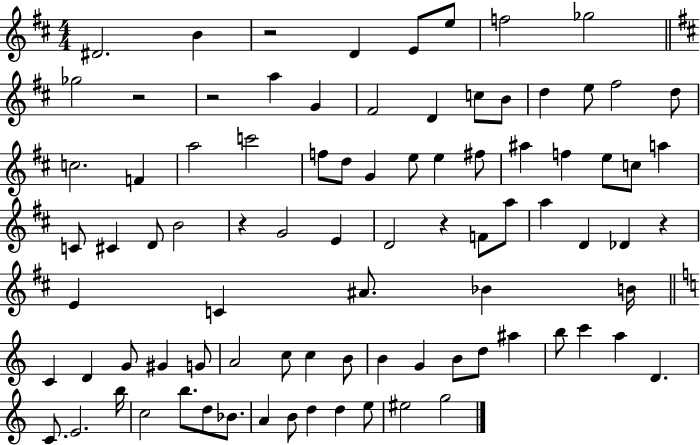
D#4/h. B4/q R/h D4/q E4/e E5/e F5/h Gb5/h Gb5/h R/h R/h A5/q G4/q F#4/h D4/q C5/e B4/e D5/q E5/e F#5/h D5/e C5/h. F4/q A5/h C6/h F5/e D5/e G4/q E5/e E5/q F#5/e A#5/q F5/q E5/e C5/e A5/q C4/e C#4/q D4/e B4/h R/q G4/h E4/q D4/h R/q F4/e A5/e A5/q D4/q Db4/q R/q E4/q C4/q A#4/e. Bb4/q B4/s C4/q D4/q G4/e G#4/q G4/e A4/h C5/e C5/q B4/e B4/q G4/q B4/e D5/e A#5/q B5/e C6/q A5/q D4/q. C4/e. E4/h. B5/s C5/h B5/e. D5/e Bb4/e. A4/q B4/e D5/q D5/q E5/e E#5/h G5/h